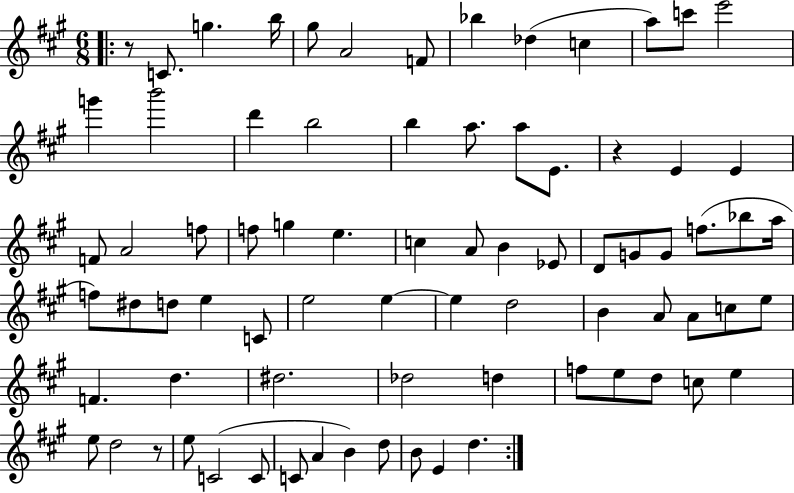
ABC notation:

X:1
T:
M:6/8
L:1/8
K:A
|: z =C3/2 =g3 b/2 | g A4 =F | _b2 (_d2 =c2 | a) =c' e'4 |
=g'2 b'4 | d'2 b4 | b2 a3/2 a E3/2 | z2 E2 E2 |
=F A4 =f | =f =g2 e3 | =c2 A B2 _E | D =G =G (=f3/2 _b a/2 |
=f) ^d =d e2 =C | e4 e2- | e2 d4 | B2 A A =c e |
=F3 d3 | ^d6 | _d4 =d2 | =f e d =c e2 |
e d4 z | e (=C4 =C | =C A2 B2) d | B E2 d3 :|